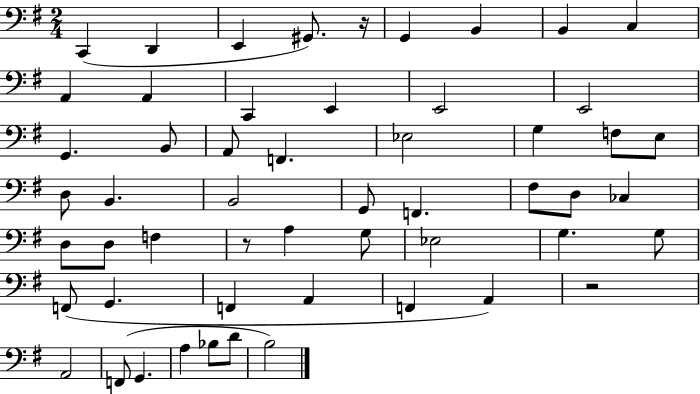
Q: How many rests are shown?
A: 3